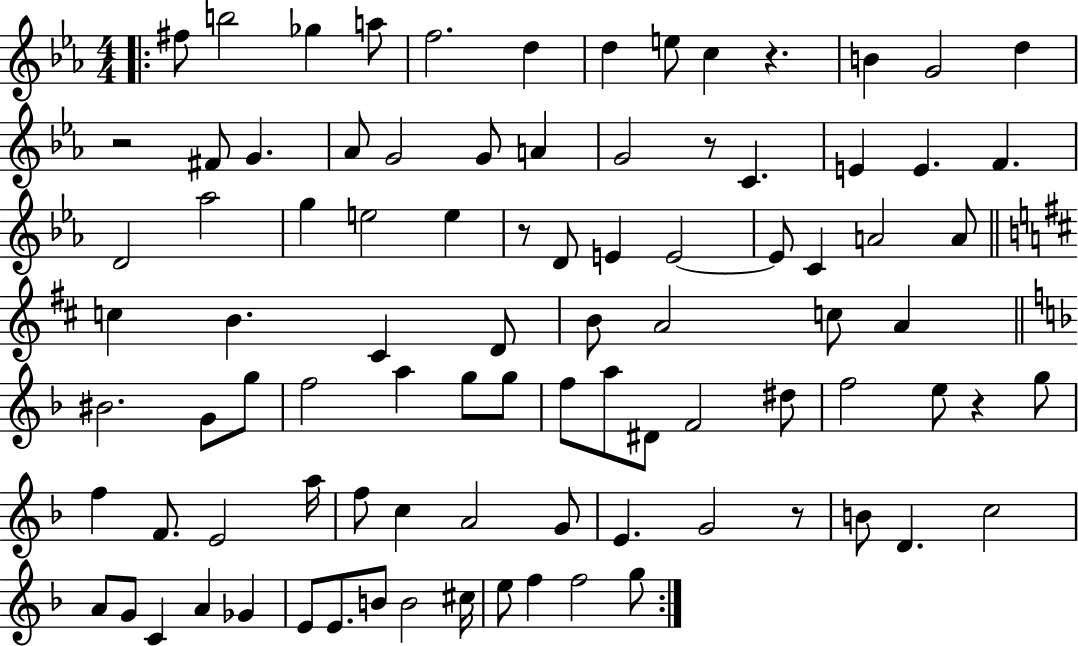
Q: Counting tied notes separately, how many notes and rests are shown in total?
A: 91